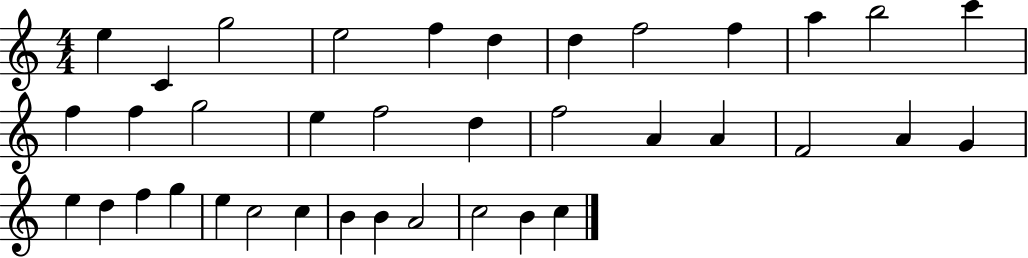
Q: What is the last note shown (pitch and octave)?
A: C5